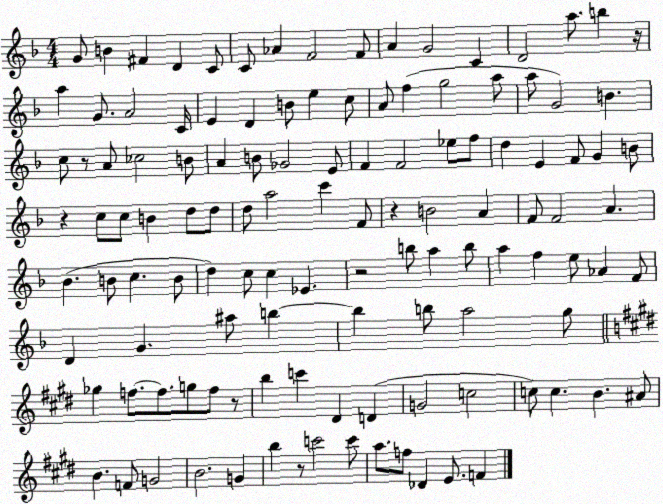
X:1
T:
M:4/4
L:1/8
K:F
G =B2 ^F2 D2 C | C _A2 F4 F | A2 G4 C2 | D4 a3/2 =b2 z/2 |
a2 G3/2 A4 C/2 | E2 D2 =B e2 c | A (f2 g4 a | a G4) =B3 |
c z A _c4 =B | A2 =B _G4 E | F2 F4 _e f | d2 E2 F G2 =B |
z2 c c =B2 d d | d a4 c'2 F | z2 =B4 A2 | F F4 A3 |
(B3 =B c3 =B | d2) c c2 _E3 | z4 =b a2 =b | a2 f2 e _A2 F |
D2 G3 ^a =b2- | =b2 =b a4 g ||
K:E
_g2 =f3/2- =f3/2 =g =f z | b2 =c'2 D2 (=D2 | =G4 =c4 | =c) =c3 B3 ^A |
B3 =F =G4 | B6 =G2 | b2 z =c'4 =c' | a3/2 =f _D2 E3/2 =F2 |]